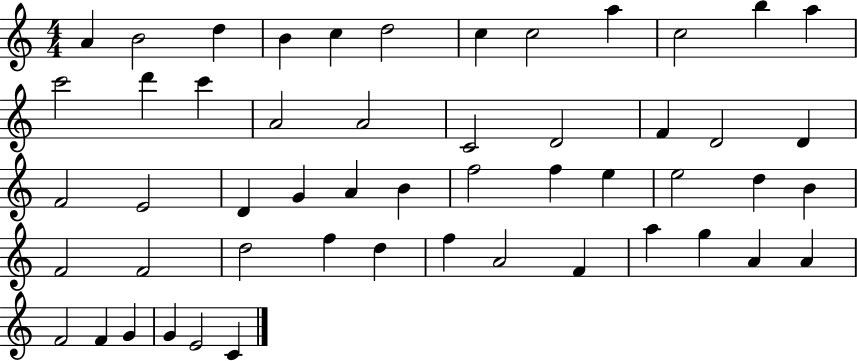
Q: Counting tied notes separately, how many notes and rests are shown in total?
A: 52